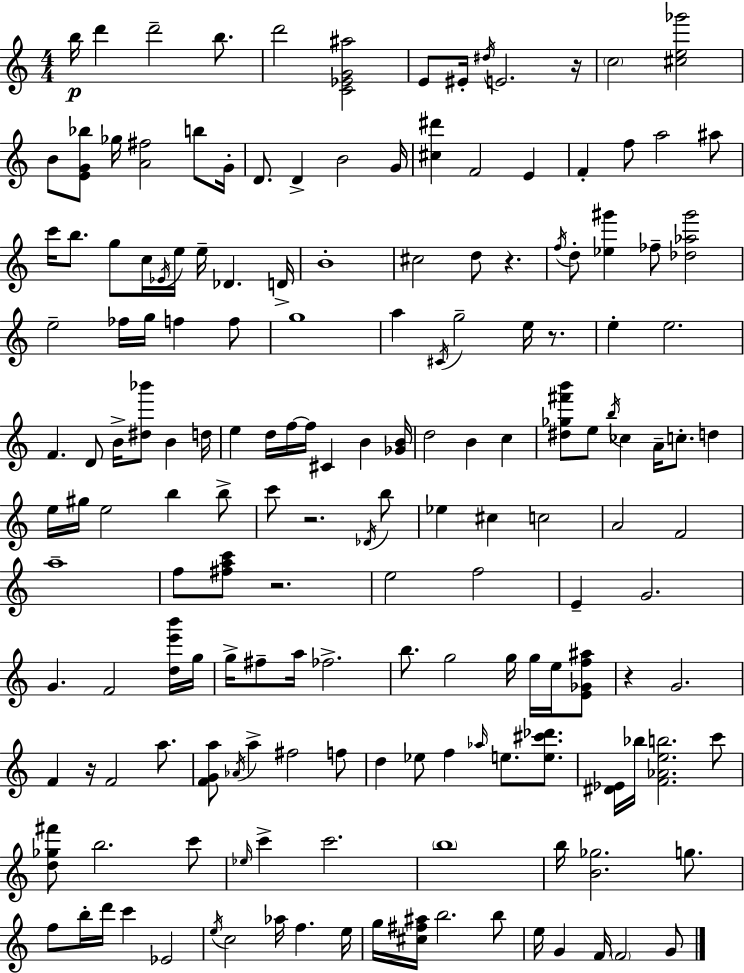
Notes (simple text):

B5/s D6/q D6/h B5/e. D6/h [C4,Eb4,G4,A#5]/h E4/e E#4/s {D#5/s} E4/h. R/s C5/h [C#5,E5,Gb6]/h B4/e [E4,G4,Bb5]/e Gb5/s [A4,F#5]/h B5/e G4/s D4/e. D4/q B4/h G4/s [C#5,D#6]/q F4/h E4/q F4/q F5/e A5/h A#5/e C6/s B5/e. G5/e C5/s {Eb4/s} E5/s E5/s Db4/q. D4/s B4/w C#5/h D5/e R/q. {F5/s} D5/e [Eb5,G#6]/q Fb5/e [Db5,Ab5,G#6]/h E5/h Fb5/s G5/s F5/q F5/e G5/w A5/q {C#4/s} G5/h E5/s R/e. E5/q E5/h. F4/q. D4/e B4/s [D#5,Bb6]/e B4/q D5/s E5/q D5/s F5/s F5/s C#4/q B4/q [Gb4,B4]/s D5/h B4/q C5/q [D#5,Gb5,F#6,B6]/e E5/e {B5/s} Cb5/q A4/s C5/e. D5/q E5/s G#5/s E5/h B5/q B5/e C6/e R/h. {Db4/s} B5/e Eb5/q C#5/q C5/h A4/h F4/h A5/w F5/e [F#5,A5,C6]/e R/h. E5/h F5/h E4/q G4/h. G4/q. F4/h [D5,E6,B6]/s G5/s G5/s F#5/e A5/s Fb5/h. B5/e. G5/h G5/s G5/s E5/s [E4,Gb4,F5,A#5]/e R/q G4/h. F4/q R/s F4/h A5/e. [F4,G4,A5]/e {Ab4/s} A5/q F#5/h F5/e D5/q Eb5/e F5/q {Ab5/s} E5/e. [E5,C#6,Db6]/e. [D#4,Eb4]/s Bb5/s [F4,Ab4,E5,B5]/h. C6/e [D5,Gb5,F#6]/e B5/h. C6/e {Eb5/s} C6/q C6/h. B5/w B5/s [B4,Gb5]/h. G5/e. F5/e B5/s D6/s C6/q Eb4/h {E5/s} C5/h Ab5/s F5/q. E5/s G5/s [C#5,F#5,A#5]/s B5/h. B5/e E5/s G4/q F4/s F4/h G4/e